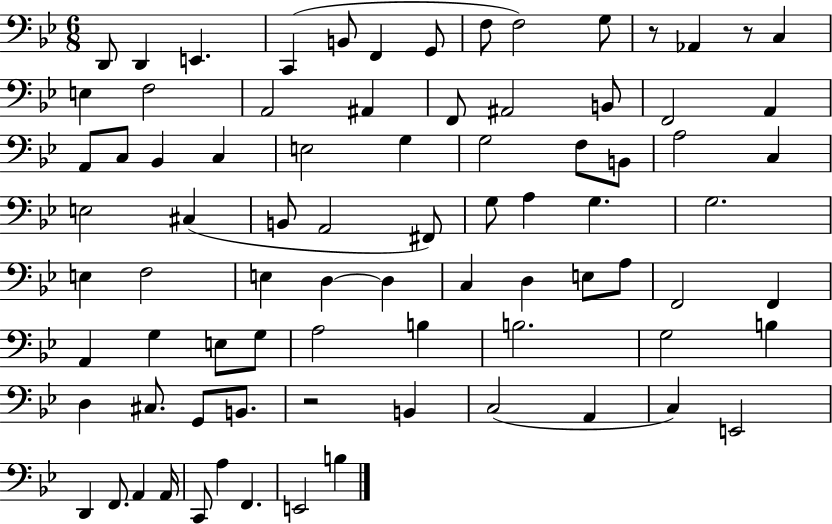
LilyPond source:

{
  \clef bass
  \numericTimeSignature
  \time 6/8
  \key bes \major
  d,8 d,4 e,4. | c,4( b,8 f,4 g,8 | f8 f2) g8 | r8 aes,4 r8 c4 | \break e4 f2 | a,2 ais,4 | f,8 ais,2 b,8 | f,2 a,4 | \break a,8 c8 bes,4 c4 | e2 g4 | g2 f8 b,8 | a2 c4 | \break e2 cis4( | b,8 a,2 fis,8) | g8 a4 g4. | g2. | \break e4 f2 | e4 d4~ d4 | c4 d4 e8 a8 | f,2 f,4 | \break a,4 g4 e8 g8 | a2 b4 | b2. | g2 b4 | \break d4 cis8. g,8 b,8. | r2 b,4 | c2( a,4 | c4) e,2 | \break d,4 f,8. a,4 a,16 | c,8 a4 f,4. | e,2 b4 | \bar "|."
}